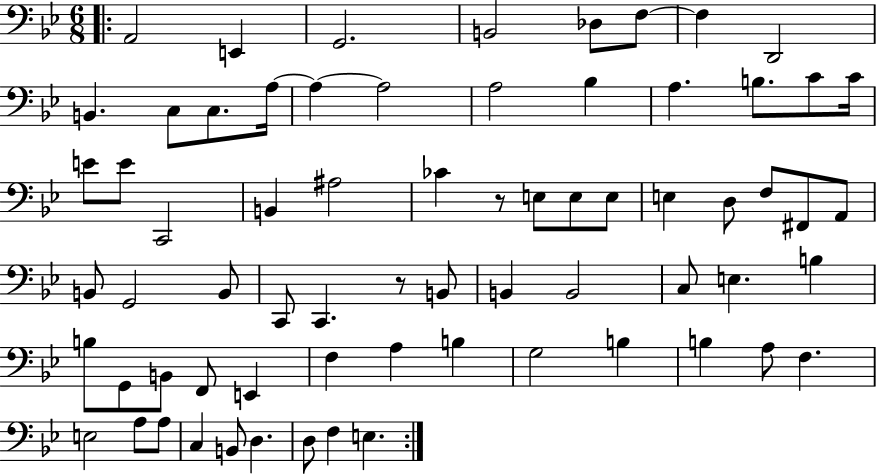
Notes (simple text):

A2/h E2/q G2/h. B2/h Db3/e F3/e F3/q D2/h B2/q. C3/e C3/e. A3/s A3/q A3/h A3/h Bb3/q A3/q. B3/e. C4/e C4/s E4/e E4/e C2/h B2/q A#3/h Cb4/q R/e E3/e E3/e E3/e E3/q D3/e F3/e F#2/e A2/e B2/e G2/h B2/e C2/e C2/q. R/e B2/e B2/q B2/h C3/e E3/q. B3/q B3/e G2/e B2/e F2/e E2/q F3/q A3/q B3/q G3/h B3/q B3/q A3/e F3/q. E3/h A3/e A3/e C3/q B2/e D3/q. D3/e F3/q E3/q.